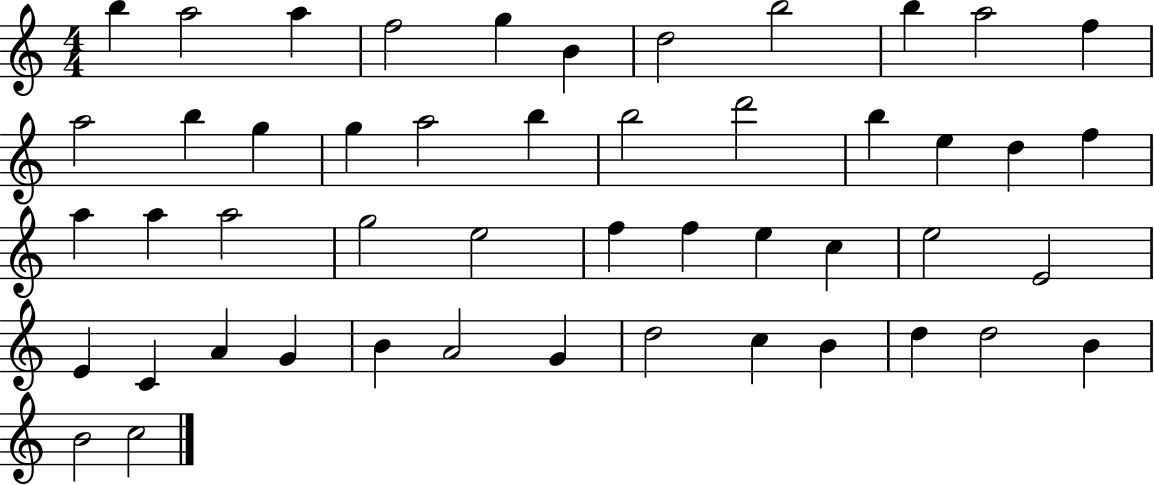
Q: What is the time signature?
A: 4/4